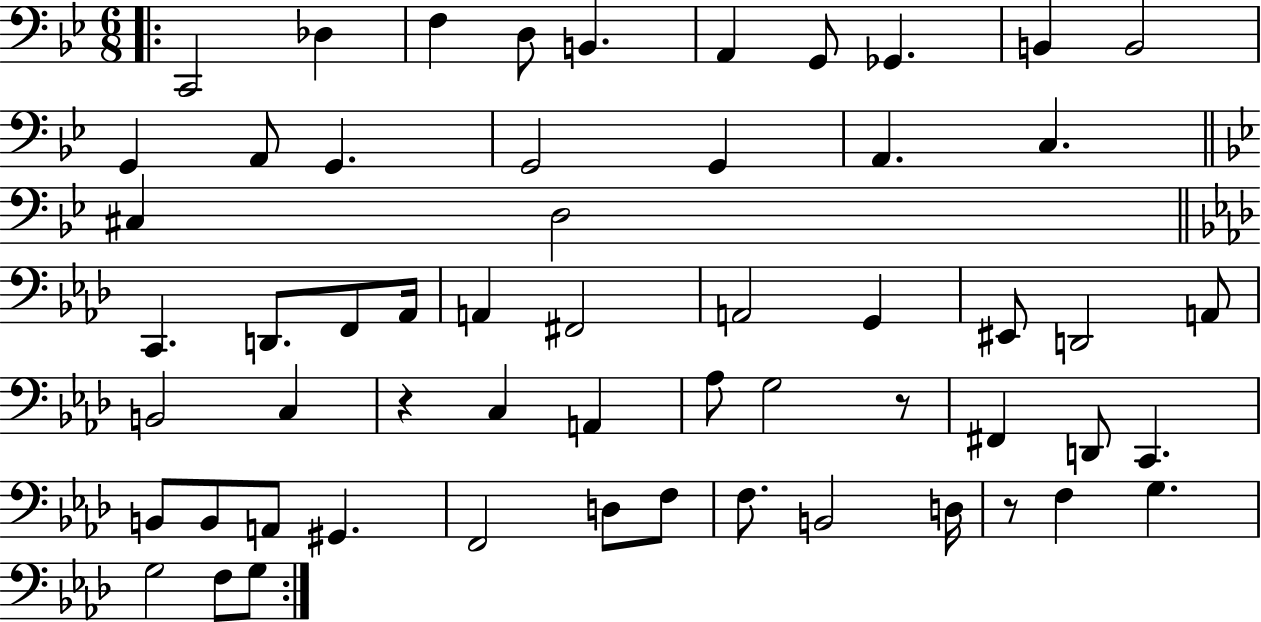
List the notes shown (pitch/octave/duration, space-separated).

C2/h Db3/q F3/q D3/e B2/q. A2/q G2/e Gb2/q. B2/q B2/h G2/q A2/e G2/q. G2/h G2/q A2/q. C3/q. C#3/q D3/h C2/q. D2/e. F2/e Ab2/s A2/q F#2/h A2/h G2/q E#2/e D2/h A2/e B2/h C3/q R/q C3/q A2/q Ab3/e G3/h R/e F#2/q D2/e C2/q. B2/e B2/e A2/e G#2/q. F2/h D3/e F3/e F3/e. B2/h D3/s R/e F3/q G3/q. G3/h F3/e G3/e